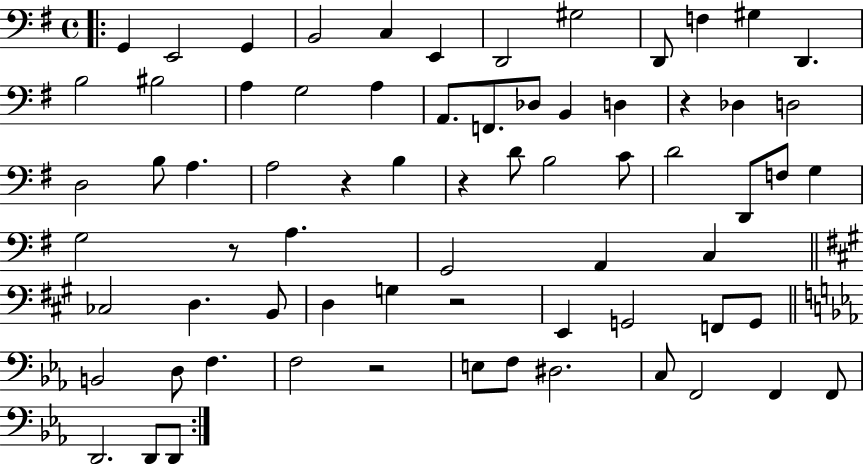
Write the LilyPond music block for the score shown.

{
  \clef bass
  \time 4/4
  \defaultTimeSignature
  \key g \major
  \repeat volta 2 { \bar ".|:" g,4 e,2 g,4 | b,2 c4 e,4 | d,2 gis2 | d,8 f4 gis4 d,4. | \break b2 bis2 | a4 g2 a4 | a,8. f,8. des8 b,4 d4 | r4 des4 d2 | \break d2 b8 a4. | a2 r4 b4 | r4 d'8 b2 c'8 | d'2 d,8 f8 g4 | \break g2 r8 a4. | g,2 a,4 c4 | \bar "||" \break \key a \major ces2 d4. b,8 | d4 g4 r2 | e,4 g,2 f,8 g,8 | \bar "||" \break \key c \minor b,2 d8 f4. | f2 r2 | e8 f8 dis2. | c8 f,2 f,4 f,8 | \break d,2. d,8 d,8 | }
}